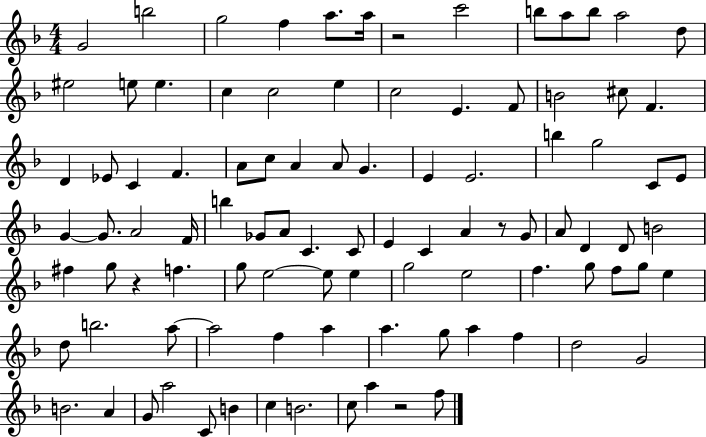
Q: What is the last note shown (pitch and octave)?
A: F5